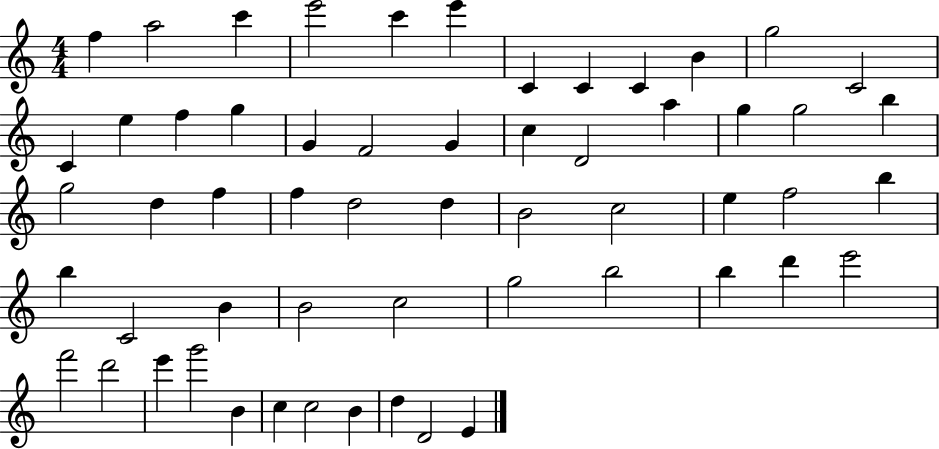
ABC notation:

X:1
T:
M:4/4
L:1/8
K:C
f2 a4 c'2 | e'4 c'2 e'2 | C2 C2 C2 B2 | g4 C4 |
C2 e2 f2 g2 | G2 F4 G2 | c2 D4 a2 | g2 g4 b2 |
g4 d2 f2 | f2 d4 d2 | B4 c4 | e2 f4 b2 |
b2 C4 B2 | B4 c4 | g4 b4 | b2 d'2 e'4 |
f'4 d'4 | e'2 g'4 B2 | c2 c4 B2 | d2 D4 E2 |]